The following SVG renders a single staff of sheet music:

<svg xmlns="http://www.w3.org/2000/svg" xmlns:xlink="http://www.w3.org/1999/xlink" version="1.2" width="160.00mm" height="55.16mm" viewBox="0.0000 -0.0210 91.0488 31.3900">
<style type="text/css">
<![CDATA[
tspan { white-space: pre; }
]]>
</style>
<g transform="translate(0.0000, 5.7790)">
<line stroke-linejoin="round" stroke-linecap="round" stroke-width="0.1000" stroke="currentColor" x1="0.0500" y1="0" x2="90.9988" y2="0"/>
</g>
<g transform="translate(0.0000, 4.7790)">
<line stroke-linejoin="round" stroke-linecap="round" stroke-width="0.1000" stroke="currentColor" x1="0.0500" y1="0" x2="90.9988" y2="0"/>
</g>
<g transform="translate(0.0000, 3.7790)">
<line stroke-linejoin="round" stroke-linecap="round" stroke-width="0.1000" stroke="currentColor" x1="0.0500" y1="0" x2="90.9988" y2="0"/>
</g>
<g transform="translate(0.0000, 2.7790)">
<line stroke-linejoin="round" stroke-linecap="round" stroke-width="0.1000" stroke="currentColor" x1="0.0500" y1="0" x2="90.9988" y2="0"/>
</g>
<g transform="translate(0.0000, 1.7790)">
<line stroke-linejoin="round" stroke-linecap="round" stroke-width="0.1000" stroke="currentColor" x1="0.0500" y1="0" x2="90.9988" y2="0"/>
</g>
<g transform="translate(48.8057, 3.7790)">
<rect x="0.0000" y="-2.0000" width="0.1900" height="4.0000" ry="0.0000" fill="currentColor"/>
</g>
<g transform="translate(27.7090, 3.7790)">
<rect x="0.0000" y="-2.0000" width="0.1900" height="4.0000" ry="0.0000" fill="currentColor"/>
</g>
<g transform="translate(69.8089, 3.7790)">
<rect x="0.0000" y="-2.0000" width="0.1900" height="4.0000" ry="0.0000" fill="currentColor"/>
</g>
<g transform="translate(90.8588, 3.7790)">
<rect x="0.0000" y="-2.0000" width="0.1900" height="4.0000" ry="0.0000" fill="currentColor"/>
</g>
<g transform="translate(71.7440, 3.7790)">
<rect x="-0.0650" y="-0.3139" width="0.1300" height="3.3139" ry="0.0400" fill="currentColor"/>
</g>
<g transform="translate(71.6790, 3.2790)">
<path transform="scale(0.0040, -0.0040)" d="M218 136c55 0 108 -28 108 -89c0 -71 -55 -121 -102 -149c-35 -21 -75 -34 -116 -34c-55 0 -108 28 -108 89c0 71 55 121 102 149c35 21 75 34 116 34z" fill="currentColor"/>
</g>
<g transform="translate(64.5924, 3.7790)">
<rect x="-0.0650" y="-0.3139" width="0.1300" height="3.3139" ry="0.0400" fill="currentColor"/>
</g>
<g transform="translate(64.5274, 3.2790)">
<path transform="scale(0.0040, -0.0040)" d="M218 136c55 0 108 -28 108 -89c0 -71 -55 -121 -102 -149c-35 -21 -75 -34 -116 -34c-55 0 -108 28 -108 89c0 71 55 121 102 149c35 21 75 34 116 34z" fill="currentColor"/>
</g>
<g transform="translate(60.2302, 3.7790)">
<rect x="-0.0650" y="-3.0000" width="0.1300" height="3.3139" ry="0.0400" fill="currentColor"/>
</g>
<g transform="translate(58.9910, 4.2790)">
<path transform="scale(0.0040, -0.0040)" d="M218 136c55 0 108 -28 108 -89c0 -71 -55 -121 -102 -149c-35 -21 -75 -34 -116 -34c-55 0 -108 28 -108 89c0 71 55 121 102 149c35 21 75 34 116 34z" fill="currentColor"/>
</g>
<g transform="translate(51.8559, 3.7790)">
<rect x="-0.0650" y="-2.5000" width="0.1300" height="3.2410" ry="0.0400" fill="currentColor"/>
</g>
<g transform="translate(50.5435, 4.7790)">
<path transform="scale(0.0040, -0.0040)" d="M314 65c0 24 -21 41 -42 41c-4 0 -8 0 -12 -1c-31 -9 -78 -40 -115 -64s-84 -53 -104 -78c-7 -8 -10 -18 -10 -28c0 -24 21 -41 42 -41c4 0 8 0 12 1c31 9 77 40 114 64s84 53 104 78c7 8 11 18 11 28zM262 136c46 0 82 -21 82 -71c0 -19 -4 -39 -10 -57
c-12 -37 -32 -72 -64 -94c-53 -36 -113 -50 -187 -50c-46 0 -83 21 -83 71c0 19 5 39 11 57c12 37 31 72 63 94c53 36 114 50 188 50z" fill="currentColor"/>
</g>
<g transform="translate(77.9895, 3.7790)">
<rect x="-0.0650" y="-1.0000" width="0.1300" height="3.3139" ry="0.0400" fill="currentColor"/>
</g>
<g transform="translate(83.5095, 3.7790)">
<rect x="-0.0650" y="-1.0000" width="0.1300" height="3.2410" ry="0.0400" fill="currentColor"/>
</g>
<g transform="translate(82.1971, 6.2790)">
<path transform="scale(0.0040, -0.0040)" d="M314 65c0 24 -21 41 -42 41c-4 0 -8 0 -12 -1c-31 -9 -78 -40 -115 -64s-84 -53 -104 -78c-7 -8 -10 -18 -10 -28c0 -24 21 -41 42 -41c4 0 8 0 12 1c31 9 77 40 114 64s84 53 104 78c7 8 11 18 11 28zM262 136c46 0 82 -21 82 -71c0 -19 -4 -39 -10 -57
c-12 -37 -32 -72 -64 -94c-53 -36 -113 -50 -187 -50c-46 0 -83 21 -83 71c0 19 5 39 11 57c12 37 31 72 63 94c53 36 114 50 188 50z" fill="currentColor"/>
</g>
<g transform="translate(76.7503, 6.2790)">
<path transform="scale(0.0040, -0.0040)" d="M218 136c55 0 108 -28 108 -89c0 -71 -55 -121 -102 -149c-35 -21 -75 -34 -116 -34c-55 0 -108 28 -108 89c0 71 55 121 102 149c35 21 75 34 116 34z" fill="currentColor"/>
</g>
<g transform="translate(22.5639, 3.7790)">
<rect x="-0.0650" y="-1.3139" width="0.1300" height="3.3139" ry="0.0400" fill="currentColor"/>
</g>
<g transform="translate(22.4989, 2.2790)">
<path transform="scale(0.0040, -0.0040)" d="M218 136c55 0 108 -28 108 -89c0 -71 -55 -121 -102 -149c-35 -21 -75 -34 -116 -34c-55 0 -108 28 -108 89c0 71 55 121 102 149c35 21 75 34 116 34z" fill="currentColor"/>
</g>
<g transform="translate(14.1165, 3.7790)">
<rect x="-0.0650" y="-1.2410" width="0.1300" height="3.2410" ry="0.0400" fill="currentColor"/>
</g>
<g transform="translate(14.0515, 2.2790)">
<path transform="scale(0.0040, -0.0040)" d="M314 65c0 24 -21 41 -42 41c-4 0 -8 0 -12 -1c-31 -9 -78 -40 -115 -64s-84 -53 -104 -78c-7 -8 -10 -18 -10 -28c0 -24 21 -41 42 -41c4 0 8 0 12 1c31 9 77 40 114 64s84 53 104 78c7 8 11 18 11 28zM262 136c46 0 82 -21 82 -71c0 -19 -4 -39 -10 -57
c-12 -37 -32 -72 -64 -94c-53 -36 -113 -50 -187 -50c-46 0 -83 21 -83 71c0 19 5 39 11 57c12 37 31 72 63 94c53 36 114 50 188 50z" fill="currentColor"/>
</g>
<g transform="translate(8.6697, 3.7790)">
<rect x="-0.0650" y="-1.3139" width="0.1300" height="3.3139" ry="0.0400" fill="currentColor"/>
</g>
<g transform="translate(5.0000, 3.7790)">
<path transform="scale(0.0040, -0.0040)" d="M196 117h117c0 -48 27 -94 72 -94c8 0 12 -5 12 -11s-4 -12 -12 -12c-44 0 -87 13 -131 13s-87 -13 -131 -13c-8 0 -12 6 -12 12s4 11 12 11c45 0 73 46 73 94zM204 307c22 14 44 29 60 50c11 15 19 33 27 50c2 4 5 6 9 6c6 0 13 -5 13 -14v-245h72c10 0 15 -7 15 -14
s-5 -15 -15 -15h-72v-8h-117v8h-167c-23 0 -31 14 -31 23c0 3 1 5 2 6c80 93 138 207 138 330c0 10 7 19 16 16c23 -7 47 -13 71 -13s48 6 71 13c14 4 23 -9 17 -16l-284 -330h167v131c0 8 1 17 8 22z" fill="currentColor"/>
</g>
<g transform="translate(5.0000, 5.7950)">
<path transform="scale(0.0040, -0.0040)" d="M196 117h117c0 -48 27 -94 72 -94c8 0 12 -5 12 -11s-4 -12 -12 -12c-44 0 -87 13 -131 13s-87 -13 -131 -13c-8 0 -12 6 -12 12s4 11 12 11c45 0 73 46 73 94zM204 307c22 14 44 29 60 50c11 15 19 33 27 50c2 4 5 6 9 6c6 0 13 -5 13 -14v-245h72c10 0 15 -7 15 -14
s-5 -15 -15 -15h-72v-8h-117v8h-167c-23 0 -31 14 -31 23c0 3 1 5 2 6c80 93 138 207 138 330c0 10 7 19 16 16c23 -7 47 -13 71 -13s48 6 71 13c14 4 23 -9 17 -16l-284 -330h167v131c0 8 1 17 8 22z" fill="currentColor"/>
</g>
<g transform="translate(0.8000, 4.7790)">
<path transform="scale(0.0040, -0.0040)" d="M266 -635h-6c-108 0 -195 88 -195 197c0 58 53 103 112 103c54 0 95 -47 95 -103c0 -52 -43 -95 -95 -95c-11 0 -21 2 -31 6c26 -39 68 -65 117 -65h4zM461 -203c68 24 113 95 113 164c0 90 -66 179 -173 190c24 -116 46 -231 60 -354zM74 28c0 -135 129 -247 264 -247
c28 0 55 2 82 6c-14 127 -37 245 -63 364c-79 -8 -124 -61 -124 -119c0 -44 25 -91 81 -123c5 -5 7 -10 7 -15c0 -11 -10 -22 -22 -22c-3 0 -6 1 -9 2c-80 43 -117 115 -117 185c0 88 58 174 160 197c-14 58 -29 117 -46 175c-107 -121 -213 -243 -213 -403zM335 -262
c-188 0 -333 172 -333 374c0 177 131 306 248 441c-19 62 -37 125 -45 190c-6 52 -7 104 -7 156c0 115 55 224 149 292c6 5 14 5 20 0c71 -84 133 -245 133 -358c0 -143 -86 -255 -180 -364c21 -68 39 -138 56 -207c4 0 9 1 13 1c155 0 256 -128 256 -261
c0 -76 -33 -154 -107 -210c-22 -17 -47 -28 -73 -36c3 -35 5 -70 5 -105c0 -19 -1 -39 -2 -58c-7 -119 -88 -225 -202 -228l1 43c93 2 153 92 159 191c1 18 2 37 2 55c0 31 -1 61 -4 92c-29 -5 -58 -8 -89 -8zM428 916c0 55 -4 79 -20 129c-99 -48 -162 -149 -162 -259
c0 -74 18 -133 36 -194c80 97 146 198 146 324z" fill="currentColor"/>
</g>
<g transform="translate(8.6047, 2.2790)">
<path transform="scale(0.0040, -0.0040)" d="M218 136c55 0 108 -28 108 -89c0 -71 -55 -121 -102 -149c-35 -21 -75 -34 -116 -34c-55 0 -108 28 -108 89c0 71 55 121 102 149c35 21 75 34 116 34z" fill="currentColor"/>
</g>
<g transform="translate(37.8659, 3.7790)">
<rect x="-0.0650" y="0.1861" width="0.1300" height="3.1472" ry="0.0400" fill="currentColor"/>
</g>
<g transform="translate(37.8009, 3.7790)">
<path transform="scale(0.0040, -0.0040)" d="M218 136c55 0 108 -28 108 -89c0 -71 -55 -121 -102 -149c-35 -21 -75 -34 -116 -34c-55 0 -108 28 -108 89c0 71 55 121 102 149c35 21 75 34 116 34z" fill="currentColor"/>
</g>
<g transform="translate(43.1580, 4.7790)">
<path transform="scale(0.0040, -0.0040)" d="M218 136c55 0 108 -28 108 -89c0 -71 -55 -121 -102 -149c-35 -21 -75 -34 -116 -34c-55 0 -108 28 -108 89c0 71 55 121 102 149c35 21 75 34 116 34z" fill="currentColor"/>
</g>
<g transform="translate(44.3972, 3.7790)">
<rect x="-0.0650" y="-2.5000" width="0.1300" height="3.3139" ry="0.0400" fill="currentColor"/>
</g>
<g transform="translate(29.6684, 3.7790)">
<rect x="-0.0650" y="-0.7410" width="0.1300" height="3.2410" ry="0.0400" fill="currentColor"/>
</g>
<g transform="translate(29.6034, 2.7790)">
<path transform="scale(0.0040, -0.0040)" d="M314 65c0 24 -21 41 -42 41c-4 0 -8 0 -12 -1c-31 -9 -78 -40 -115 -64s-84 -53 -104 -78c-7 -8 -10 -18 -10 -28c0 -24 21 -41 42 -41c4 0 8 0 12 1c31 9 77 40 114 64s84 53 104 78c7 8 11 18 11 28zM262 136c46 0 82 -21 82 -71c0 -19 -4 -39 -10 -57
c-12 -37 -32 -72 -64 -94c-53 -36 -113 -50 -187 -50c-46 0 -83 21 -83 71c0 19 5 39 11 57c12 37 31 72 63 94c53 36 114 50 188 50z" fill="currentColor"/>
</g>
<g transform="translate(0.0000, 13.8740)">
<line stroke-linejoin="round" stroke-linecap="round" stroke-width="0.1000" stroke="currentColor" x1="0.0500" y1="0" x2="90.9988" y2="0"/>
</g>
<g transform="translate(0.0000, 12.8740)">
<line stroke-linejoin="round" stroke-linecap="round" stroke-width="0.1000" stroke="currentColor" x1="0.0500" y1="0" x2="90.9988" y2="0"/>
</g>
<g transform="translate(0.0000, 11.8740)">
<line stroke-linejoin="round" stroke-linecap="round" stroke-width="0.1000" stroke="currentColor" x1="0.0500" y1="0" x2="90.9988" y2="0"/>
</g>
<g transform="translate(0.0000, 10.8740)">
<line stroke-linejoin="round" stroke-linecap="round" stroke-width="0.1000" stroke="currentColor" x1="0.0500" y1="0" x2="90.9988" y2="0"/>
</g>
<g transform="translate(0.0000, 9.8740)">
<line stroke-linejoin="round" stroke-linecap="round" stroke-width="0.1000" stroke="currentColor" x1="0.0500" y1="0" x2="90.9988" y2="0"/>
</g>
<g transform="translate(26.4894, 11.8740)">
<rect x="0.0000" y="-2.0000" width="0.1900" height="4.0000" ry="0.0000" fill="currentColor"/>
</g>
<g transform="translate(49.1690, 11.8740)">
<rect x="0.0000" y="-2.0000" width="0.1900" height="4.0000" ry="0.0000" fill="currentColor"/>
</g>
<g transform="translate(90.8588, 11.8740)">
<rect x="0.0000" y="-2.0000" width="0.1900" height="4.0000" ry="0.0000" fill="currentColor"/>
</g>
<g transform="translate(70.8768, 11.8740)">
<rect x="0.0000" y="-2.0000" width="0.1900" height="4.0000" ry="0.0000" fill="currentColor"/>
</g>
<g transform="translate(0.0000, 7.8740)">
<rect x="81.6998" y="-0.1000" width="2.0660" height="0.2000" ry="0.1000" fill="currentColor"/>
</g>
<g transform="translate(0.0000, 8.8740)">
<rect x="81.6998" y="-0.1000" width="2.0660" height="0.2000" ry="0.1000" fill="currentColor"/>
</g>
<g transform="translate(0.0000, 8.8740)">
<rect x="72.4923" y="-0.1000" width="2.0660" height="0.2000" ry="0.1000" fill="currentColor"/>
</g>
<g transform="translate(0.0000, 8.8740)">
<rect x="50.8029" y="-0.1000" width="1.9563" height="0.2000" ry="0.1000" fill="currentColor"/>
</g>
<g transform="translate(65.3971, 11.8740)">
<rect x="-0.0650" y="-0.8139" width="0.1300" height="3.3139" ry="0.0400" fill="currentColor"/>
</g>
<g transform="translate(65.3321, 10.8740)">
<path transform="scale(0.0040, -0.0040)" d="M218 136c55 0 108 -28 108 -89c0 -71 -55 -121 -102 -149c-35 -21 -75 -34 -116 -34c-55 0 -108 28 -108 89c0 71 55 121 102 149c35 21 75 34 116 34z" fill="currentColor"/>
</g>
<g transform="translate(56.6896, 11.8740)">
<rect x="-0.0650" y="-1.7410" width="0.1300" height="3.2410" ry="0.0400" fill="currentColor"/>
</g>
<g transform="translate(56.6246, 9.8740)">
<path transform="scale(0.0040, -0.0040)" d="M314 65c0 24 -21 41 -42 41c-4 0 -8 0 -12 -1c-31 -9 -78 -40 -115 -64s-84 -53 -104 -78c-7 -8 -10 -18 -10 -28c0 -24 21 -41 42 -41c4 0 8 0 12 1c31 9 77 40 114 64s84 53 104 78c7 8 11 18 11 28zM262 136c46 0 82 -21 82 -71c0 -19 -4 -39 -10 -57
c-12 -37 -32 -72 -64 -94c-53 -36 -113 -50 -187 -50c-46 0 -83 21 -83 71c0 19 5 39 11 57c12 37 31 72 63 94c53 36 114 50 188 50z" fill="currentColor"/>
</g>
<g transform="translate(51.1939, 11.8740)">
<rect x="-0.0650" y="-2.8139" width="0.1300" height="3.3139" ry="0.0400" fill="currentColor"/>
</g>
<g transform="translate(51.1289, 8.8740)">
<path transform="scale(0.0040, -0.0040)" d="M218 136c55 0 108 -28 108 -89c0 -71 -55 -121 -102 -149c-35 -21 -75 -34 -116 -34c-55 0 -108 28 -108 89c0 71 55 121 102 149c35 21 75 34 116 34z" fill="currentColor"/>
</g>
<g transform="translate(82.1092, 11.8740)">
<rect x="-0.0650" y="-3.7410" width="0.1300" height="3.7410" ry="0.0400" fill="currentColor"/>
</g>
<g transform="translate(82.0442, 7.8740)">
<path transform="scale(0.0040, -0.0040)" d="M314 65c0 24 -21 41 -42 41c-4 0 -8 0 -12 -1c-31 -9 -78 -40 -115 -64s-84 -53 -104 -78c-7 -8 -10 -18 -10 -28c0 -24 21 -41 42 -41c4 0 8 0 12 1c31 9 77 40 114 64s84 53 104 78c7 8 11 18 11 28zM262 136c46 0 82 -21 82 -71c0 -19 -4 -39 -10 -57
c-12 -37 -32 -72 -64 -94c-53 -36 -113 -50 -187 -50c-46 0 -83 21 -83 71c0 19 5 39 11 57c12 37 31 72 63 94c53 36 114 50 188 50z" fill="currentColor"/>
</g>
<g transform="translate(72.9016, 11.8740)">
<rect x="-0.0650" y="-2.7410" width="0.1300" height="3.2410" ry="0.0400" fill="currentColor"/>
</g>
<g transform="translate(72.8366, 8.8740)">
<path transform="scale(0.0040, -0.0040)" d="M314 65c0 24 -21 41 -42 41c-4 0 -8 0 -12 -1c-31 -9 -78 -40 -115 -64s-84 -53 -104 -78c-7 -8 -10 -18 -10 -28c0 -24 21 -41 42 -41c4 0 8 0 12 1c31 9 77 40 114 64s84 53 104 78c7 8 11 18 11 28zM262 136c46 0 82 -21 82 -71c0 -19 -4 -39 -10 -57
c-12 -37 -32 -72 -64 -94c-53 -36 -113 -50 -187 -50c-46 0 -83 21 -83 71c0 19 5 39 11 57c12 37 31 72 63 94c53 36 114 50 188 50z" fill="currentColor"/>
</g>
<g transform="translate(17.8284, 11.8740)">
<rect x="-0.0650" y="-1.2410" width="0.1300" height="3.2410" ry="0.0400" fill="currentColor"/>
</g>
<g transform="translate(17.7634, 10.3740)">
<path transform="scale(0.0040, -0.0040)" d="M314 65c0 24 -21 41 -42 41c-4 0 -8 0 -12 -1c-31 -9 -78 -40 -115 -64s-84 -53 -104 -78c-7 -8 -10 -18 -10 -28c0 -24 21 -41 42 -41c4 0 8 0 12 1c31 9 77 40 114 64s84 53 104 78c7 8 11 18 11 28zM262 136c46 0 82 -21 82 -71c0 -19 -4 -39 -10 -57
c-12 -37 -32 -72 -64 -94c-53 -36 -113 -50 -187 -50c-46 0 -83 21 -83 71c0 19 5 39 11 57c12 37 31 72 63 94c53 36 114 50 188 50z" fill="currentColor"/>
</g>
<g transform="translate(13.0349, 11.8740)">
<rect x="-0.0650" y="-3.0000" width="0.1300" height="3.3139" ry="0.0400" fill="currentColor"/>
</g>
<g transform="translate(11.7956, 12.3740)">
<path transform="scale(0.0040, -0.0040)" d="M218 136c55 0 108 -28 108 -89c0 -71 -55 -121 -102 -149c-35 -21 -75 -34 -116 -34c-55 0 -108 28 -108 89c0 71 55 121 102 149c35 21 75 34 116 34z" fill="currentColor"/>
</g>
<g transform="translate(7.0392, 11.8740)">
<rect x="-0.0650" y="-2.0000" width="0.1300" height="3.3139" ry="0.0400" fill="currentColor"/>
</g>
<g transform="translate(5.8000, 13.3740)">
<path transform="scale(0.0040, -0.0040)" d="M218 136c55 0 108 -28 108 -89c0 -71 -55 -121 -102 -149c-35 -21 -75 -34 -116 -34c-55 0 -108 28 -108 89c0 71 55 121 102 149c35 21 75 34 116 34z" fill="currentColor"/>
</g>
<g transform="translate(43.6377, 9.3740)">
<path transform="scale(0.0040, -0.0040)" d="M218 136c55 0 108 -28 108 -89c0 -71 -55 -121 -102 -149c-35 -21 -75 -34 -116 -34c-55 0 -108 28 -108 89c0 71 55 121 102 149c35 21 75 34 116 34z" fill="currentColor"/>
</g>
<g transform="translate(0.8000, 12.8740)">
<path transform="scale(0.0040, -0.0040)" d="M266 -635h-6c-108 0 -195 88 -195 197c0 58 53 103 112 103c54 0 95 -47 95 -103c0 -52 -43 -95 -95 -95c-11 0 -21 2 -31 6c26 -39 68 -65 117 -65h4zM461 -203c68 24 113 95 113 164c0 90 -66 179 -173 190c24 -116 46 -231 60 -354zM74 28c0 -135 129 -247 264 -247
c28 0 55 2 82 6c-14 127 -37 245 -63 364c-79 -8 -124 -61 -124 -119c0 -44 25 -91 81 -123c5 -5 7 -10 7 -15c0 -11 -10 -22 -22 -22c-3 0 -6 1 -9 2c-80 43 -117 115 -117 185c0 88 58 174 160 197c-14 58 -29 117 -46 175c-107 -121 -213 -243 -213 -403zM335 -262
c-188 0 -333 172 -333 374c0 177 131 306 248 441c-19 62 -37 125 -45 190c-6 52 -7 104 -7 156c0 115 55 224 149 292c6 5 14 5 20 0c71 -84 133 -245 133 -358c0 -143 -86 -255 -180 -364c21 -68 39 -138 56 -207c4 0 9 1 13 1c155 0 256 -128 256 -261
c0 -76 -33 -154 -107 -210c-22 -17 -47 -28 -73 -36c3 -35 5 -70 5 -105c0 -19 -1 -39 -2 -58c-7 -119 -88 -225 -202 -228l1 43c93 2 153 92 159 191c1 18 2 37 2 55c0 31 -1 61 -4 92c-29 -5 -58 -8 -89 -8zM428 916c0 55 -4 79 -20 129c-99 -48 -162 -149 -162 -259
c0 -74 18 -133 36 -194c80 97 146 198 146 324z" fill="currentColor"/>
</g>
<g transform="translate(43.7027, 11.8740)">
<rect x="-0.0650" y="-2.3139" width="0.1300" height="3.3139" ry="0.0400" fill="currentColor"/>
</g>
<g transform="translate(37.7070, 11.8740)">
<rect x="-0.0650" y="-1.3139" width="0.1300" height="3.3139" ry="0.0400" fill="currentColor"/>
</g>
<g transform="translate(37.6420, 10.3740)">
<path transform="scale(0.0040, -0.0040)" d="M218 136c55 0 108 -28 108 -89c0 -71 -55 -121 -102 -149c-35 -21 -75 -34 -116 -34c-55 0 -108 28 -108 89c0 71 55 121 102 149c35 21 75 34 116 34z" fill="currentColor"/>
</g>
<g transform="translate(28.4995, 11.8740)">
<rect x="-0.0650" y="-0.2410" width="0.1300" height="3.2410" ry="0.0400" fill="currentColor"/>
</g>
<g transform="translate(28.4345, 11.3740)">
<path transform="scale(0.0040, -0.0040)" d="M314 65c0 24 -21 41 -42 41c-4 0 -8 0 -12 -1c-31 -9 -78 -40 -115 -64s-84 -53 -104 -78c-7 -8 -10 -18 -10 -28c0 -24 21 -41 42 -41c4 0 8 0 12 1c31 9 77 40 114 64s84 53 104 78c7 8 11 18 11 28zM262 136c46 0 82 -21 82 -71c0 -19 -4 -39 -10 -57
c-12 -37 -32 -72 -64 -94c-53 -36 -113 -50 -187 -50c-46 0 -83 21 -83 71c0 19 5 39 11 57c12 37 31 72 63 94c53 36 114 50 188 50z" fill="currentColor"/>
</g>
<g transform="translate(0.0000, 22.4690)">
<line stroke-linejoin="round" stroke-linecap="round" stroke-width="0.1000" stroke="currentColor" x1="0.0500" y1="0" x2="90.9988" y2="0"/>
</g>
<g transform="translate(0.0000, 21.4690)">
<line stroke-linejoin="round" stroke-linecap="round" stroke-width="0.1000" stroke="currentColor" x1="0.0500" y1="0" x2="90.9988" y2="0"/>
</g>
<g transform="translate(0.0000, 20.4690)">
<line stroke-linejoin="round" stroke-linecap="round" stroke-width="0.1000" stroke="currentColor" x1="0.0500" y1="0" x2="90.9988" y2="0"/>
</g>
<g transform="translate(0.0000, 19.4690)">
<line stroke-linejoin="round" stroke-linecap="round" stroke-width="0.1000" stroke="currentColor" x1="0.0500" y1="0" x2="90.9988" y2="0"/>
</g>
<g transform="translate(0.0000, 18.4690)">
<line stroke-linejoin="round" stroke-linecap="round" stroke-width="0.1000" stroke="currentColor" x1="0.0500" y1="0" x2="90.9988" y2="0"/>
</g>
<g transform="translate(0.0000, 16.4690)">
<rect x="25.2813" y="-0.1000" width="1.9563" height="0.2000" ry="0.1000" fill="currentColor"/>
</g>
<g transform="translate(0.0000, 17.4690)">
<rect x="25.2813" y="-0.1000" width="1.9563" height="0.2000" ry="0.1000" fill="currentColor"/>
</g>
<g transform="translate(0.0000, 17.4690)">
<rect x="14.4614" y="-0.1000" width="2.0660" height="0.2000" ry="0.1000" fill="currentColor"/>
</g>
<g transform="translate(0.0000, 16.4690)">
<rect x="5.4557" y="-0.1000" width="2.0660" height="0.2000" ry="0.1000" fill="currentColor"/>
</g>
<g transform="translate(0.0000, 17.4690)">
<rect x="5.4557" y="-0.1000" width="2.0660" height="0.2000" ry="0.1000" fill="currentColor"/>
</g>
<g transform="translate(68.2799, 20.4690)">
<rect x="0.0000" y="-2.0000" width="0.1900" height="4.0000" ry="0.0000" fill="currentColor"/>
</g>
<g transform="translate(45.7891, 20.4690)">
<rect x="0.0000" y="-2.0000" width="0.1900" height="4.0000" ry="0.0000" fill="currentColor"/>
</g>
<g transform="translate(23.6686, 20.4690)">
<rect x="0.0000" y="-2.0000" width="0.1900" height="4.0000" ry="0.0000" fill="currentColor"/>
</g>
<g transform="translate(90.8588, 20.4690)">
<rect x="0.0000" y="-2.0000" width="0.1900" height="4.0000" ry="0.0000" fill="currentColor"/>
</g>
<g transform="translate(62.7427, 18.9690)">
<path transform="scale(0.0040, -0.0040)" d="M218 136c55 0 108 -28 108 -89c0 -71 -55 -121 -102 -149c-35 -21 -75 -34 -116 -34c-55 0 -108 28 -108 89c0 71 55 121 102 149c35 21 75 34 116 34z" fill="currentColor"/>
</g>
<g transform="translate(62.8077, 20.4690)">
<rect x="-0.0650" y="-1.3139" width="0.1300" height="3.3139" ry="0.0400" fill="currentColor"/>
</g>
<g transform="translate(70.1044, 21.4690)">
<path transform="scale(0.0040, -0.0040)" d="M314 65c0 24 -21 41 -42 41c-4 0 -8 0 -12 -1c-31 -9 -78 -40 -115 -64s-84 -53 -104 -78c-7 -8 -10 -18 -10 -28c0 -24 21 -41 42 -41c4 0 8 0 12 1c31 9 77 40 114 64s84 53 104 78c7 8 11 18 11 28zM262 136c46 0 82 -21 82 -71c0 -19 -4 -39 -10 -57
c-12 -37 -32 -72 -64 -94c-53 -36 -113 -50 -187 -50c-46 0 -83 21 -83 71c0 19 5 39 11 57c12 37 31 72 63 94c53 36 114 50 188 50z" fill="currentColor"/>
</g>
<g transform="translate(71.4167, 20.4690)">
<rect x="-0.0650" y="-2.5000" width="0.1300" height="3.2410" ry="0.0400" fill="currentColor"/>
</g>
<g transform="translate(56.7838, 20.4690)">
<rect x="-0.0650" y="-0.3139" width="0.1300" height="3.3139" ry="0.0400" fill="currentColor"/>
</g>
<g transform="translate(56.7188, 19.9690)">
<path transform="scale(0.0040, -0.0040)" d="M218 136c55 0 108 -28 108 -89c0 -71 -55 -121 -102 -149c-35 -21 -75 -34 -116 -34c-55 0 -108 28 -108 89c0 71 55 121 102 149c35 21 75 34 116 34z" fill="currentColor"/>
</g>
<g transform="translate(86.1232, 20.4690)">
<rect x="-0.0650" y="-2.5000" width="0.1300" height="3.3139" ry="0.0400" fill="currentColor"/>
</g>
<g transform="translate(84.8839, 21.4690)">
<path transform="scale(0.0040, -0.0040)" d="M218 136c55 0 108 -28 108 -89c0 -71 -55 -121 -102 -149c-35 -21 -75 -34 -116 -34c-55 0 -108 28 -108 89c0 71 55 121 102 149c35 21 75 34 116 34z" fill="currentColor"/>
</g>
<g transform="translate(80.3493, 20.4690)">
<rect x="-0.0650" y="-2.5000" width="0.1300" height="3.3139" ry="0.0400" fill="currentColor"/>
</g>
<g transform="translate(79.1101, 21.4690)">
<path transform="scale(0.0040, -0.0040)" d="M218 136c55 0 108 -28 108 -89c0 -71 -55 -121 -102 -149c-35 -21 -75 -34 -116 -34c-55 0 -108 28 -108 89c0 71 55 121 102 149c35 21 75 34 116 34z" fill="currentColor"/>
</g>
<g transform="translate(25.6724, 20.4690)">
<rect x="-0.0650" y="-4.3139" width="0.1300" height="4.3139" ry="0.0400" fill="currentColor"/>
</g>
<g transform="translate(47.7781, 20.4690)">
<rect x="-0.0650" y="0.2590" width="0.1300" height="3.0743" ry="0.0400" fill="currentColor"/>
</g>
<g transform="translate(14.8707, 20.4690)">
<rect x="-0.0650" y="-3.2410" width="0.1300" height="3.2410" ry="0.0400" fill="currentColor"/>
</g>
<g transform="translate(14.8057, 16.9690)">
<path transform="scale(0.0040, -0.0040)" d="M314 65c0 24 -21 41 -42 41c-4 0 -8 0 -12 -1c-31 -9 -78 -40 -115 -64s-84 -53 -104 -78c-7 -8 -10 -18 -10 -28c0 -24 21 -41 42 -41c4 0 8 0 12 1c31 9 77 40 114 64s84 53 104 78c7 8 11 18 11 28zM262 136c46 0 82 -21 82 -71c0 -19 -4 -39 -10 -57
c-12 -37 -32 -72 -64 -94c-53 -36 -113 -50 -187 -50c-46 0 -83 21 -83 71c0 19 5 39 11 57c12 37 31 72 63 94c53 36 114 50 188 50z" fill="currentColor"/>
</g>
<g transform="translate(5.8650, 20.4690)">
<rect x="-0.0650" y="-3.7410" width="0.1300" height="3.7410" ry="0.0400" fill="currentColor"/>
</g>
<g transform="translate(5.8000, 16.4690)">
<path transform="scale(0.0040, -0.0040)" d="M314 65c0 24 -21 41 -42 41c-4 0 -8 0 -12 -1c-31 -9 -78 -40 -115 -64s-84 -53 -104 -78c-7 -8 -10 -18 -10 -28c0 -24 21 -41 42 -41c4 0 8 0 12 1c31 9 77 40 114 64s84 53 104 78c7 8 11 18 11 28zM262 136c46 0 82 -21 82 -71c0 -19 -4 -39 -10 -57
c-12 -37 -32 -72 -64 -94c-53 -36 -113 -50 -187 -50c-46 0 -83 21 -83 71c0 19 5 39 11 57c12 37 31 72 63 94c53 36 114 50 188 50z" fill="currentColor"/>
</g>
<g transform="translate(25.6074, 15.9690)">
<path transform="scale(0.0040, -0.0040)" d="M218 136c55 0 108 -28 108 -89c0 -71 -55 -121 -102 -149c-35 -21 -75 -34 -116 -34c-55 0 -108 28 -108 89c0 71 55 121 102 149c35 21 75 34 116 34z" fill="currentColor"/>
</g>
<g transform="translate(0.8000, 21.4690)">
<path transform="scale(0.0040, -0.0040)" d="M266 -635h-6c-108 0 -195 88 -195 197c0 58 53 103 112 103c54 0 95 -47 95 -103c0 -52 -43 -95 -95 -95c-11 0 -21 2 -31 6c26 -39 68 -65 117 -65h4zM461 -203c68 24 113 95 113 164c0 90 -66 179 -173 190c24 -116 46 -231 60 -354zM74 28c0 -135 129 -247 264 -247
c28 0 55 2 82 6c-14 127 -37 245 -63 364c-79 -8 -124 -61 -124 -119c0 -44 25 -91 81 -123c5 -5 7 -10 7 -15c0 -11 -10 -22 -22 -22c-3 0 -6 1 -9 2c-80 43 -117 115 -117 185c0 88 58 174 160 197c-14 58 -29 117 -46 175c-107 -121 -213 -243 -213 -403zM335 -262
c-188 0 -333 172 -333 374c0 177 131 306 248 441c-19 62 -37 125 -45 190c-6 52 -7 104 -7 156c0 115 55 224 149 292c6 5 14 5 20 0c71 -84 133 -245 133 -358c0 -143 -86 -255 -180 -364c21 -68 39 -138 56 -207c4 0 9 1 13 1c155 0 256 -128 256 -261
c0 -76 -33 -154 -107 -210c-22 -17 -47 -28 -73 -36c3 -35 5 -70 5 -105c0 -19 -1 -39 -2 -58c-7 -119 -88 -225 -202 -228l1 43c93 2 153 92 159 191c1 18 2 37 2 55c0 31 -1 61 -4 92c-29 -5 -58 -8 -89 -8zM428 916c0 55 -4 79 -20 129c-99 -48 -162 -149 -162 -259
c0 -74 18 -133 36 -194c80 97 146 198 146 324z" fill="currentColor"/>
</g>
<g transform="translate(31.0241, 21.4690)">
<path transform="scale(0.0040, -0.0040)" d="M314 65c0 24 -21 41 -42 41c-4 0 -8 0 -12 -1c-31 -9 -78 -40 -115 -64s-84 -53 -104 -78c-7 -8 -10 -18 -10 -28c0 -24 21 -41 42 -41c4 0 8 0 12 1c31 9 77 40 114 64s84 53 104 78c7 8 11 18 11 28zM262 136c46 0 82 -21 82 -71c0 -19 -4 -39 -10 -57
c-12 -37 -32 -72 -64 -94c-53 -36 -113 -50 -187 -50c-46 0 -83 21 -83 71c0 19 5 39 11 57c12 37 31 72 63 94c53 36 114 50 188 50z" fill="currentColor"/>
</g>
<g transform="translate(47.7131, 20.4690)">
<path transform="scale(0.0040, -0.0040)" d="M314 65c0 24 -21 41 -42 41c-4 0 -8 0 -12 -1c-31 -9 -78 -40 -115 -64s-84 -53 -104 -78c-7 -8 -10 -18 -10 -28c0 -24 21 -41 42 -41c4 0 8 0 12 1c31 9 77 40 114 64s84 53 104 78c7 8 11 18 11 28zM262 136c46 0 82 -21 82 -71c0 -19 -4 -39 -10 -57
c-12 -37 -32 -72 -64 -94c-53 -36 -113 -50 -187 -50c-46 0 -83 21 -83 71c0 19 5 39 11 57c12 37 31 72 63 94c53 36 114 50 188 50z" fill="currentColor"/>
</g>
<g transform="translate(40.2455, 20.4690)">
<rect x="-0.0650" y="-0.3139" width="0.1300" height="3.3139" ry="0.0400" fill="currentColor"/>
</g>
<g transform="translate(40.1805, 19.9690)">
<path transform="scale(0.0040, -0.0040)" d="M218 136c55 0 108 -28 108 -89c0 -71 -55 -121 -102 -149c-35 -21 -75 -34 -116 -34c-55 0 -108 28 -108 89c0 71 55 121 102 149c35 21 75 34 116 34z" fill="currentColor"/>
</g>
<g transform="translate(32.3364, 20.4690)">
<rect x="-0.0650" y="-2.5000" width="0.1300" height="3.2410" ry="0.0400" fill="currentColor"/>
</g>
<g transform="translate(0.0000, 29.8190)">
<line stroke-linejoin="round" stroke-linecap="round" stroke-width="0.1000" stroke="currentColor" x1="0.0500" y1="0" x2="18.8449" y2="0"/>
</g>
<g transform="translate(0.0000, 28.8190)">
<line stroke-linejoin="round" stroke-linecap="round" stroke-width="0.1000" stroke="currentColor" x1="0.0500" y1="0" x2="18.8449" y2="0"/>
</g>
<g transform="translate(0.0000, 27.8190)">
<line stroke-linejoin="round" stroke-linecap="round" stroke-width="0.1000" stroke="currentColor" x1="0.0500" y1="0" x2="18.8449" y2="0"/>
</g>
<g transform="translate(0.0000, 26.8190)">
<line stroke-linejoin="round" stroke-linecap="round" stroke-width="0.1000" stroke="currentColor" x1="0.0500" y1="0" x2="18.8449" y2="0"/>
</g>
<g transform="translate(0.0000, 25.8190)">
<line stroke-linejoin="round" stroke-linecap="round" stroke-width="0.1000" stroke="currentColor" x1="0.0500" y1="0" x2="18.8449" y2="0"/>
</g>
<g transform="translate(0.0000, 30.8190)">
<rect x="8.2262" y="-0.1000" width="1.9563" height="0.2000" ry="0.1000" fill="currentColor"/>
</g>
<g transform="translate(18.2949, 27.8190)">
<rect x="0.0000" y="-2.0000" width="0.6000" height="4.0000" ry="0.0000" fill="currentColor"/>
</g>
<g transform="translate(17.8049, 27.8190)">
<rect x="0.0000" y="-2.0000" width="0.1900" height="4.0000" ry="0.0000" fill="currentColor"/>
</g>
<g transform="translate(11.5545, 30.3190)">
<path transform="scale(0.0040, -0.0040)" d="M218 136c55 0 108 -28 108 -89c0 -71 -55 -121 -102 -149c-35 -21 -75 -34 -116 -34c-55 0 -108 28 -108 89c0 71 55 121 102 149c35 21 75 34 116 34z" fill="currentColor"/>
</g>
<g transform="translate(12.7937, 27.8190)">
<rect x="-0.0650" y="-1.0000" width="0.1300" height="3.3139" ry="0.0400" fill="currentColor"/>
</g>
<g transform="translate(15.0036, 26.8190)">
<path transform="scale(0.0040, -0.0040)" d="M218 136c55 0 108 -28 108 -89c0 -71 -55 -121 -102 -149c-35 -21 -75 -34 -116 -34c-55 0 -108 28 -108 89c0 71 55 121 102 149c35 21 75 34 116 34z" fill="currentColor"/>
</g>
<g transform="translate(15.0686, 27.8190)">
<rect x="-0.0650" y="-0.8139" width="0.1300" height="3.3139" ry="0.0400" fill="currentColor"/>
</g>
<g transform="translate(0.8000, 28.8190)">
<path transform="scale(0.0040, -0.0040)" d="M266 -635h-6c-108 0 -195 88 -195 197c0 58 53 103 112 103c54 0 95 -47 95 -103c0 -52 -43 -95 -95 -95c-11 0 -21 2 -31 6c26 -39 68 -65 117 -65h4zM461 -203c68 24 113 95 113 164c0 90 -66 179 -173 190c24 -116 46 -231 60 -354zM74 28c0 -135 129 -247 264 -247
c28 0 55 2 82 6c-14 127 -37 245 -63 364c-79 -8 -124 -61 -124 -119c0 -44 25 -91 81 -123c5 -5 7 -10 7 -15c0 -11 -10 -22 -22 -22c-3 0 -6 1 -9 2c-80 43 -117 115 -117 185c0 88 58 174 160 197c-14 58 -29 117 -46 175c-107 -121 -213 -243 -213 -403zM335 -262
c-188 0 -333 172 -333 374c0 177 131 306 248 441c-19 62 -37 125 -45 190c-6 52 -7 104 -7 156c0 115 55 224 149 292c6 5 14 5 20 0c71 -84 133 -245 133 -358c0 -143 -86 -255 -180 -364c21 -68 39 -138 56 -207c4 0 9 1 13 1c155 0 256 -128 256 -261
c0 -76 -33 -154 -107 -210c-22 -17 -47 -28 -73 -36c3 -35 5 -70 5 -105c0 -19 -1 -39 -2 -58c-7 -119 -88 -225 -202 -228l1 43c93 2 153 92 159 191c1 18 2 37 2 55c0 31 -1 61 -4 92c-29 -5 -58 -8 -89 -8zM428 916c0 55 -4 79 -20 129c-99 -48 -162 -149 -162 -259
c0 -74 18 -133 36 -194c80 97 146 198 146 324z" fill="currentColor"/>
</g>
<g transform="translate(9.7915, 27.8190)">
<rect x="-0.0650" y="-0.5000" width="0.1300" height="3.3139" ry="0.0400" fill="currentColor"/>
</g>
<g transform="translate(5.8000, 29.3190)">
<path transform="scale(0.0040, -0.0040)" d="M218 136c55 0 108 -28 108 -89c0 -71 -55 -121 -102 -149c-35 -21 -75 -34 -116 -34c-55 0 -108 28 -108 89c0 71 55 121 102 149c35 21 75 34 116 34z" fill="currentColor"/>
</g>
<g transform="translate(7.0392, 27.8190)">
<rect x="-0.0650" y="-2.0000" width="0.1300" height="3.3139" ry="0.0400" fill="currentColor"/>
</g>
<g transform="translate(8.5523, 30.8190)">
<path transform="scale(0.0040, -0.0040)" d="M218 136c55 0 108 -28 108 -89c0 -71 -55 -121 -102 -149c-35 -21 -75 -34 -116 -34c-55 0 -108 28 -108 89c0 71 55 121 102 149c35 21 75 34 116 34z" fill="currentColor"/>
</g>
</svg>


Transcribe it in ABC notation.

X:1
T:
M:4/4
L:1/8
K:C
e2 e4 e2 | d4 B2 G2 | G4 A2 c2 | c2 D2 D4 |
F2 A2 e4 | c4 e2 g2 | a2 f4 d2 | a4 c'4 |
c'4 b4 | d'2 G4 c2 | B4 c2 e2 | G4 G2 G2 |
F2 C2 D2 d2 |]